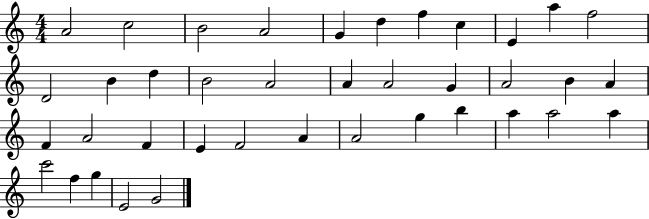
{
  \clef treble
  \numericTimeSignature
  \time 4/4
  \key c \major
  a'2 c''2 | b'2 a'2 | g'4 d''4 f''4 c''4 | e'4 a''4 f''2 | \break d'2 b'4 d''4 | b'2 a'2 | a'4 a'2 g'4 | a'2 b'4 a'4 | \break f'4 a'2 f'4 | e'4 f'2 a'4 | a'2 g''4 b''4 | a''4 a''2 a''4 | \break c'''2 f''4 g''4 | e'2 g'2 | \bar "|."
}